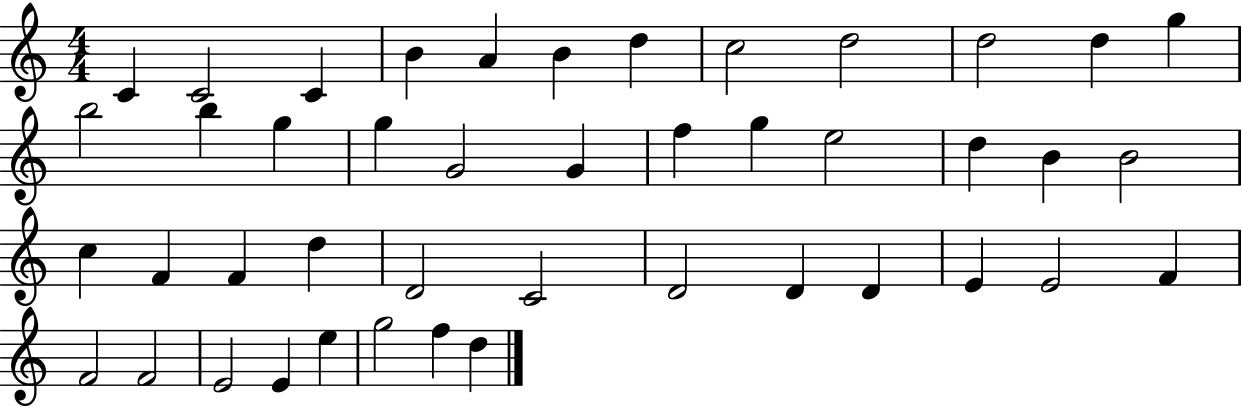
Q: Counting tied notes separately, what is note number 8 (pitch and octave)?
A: C5